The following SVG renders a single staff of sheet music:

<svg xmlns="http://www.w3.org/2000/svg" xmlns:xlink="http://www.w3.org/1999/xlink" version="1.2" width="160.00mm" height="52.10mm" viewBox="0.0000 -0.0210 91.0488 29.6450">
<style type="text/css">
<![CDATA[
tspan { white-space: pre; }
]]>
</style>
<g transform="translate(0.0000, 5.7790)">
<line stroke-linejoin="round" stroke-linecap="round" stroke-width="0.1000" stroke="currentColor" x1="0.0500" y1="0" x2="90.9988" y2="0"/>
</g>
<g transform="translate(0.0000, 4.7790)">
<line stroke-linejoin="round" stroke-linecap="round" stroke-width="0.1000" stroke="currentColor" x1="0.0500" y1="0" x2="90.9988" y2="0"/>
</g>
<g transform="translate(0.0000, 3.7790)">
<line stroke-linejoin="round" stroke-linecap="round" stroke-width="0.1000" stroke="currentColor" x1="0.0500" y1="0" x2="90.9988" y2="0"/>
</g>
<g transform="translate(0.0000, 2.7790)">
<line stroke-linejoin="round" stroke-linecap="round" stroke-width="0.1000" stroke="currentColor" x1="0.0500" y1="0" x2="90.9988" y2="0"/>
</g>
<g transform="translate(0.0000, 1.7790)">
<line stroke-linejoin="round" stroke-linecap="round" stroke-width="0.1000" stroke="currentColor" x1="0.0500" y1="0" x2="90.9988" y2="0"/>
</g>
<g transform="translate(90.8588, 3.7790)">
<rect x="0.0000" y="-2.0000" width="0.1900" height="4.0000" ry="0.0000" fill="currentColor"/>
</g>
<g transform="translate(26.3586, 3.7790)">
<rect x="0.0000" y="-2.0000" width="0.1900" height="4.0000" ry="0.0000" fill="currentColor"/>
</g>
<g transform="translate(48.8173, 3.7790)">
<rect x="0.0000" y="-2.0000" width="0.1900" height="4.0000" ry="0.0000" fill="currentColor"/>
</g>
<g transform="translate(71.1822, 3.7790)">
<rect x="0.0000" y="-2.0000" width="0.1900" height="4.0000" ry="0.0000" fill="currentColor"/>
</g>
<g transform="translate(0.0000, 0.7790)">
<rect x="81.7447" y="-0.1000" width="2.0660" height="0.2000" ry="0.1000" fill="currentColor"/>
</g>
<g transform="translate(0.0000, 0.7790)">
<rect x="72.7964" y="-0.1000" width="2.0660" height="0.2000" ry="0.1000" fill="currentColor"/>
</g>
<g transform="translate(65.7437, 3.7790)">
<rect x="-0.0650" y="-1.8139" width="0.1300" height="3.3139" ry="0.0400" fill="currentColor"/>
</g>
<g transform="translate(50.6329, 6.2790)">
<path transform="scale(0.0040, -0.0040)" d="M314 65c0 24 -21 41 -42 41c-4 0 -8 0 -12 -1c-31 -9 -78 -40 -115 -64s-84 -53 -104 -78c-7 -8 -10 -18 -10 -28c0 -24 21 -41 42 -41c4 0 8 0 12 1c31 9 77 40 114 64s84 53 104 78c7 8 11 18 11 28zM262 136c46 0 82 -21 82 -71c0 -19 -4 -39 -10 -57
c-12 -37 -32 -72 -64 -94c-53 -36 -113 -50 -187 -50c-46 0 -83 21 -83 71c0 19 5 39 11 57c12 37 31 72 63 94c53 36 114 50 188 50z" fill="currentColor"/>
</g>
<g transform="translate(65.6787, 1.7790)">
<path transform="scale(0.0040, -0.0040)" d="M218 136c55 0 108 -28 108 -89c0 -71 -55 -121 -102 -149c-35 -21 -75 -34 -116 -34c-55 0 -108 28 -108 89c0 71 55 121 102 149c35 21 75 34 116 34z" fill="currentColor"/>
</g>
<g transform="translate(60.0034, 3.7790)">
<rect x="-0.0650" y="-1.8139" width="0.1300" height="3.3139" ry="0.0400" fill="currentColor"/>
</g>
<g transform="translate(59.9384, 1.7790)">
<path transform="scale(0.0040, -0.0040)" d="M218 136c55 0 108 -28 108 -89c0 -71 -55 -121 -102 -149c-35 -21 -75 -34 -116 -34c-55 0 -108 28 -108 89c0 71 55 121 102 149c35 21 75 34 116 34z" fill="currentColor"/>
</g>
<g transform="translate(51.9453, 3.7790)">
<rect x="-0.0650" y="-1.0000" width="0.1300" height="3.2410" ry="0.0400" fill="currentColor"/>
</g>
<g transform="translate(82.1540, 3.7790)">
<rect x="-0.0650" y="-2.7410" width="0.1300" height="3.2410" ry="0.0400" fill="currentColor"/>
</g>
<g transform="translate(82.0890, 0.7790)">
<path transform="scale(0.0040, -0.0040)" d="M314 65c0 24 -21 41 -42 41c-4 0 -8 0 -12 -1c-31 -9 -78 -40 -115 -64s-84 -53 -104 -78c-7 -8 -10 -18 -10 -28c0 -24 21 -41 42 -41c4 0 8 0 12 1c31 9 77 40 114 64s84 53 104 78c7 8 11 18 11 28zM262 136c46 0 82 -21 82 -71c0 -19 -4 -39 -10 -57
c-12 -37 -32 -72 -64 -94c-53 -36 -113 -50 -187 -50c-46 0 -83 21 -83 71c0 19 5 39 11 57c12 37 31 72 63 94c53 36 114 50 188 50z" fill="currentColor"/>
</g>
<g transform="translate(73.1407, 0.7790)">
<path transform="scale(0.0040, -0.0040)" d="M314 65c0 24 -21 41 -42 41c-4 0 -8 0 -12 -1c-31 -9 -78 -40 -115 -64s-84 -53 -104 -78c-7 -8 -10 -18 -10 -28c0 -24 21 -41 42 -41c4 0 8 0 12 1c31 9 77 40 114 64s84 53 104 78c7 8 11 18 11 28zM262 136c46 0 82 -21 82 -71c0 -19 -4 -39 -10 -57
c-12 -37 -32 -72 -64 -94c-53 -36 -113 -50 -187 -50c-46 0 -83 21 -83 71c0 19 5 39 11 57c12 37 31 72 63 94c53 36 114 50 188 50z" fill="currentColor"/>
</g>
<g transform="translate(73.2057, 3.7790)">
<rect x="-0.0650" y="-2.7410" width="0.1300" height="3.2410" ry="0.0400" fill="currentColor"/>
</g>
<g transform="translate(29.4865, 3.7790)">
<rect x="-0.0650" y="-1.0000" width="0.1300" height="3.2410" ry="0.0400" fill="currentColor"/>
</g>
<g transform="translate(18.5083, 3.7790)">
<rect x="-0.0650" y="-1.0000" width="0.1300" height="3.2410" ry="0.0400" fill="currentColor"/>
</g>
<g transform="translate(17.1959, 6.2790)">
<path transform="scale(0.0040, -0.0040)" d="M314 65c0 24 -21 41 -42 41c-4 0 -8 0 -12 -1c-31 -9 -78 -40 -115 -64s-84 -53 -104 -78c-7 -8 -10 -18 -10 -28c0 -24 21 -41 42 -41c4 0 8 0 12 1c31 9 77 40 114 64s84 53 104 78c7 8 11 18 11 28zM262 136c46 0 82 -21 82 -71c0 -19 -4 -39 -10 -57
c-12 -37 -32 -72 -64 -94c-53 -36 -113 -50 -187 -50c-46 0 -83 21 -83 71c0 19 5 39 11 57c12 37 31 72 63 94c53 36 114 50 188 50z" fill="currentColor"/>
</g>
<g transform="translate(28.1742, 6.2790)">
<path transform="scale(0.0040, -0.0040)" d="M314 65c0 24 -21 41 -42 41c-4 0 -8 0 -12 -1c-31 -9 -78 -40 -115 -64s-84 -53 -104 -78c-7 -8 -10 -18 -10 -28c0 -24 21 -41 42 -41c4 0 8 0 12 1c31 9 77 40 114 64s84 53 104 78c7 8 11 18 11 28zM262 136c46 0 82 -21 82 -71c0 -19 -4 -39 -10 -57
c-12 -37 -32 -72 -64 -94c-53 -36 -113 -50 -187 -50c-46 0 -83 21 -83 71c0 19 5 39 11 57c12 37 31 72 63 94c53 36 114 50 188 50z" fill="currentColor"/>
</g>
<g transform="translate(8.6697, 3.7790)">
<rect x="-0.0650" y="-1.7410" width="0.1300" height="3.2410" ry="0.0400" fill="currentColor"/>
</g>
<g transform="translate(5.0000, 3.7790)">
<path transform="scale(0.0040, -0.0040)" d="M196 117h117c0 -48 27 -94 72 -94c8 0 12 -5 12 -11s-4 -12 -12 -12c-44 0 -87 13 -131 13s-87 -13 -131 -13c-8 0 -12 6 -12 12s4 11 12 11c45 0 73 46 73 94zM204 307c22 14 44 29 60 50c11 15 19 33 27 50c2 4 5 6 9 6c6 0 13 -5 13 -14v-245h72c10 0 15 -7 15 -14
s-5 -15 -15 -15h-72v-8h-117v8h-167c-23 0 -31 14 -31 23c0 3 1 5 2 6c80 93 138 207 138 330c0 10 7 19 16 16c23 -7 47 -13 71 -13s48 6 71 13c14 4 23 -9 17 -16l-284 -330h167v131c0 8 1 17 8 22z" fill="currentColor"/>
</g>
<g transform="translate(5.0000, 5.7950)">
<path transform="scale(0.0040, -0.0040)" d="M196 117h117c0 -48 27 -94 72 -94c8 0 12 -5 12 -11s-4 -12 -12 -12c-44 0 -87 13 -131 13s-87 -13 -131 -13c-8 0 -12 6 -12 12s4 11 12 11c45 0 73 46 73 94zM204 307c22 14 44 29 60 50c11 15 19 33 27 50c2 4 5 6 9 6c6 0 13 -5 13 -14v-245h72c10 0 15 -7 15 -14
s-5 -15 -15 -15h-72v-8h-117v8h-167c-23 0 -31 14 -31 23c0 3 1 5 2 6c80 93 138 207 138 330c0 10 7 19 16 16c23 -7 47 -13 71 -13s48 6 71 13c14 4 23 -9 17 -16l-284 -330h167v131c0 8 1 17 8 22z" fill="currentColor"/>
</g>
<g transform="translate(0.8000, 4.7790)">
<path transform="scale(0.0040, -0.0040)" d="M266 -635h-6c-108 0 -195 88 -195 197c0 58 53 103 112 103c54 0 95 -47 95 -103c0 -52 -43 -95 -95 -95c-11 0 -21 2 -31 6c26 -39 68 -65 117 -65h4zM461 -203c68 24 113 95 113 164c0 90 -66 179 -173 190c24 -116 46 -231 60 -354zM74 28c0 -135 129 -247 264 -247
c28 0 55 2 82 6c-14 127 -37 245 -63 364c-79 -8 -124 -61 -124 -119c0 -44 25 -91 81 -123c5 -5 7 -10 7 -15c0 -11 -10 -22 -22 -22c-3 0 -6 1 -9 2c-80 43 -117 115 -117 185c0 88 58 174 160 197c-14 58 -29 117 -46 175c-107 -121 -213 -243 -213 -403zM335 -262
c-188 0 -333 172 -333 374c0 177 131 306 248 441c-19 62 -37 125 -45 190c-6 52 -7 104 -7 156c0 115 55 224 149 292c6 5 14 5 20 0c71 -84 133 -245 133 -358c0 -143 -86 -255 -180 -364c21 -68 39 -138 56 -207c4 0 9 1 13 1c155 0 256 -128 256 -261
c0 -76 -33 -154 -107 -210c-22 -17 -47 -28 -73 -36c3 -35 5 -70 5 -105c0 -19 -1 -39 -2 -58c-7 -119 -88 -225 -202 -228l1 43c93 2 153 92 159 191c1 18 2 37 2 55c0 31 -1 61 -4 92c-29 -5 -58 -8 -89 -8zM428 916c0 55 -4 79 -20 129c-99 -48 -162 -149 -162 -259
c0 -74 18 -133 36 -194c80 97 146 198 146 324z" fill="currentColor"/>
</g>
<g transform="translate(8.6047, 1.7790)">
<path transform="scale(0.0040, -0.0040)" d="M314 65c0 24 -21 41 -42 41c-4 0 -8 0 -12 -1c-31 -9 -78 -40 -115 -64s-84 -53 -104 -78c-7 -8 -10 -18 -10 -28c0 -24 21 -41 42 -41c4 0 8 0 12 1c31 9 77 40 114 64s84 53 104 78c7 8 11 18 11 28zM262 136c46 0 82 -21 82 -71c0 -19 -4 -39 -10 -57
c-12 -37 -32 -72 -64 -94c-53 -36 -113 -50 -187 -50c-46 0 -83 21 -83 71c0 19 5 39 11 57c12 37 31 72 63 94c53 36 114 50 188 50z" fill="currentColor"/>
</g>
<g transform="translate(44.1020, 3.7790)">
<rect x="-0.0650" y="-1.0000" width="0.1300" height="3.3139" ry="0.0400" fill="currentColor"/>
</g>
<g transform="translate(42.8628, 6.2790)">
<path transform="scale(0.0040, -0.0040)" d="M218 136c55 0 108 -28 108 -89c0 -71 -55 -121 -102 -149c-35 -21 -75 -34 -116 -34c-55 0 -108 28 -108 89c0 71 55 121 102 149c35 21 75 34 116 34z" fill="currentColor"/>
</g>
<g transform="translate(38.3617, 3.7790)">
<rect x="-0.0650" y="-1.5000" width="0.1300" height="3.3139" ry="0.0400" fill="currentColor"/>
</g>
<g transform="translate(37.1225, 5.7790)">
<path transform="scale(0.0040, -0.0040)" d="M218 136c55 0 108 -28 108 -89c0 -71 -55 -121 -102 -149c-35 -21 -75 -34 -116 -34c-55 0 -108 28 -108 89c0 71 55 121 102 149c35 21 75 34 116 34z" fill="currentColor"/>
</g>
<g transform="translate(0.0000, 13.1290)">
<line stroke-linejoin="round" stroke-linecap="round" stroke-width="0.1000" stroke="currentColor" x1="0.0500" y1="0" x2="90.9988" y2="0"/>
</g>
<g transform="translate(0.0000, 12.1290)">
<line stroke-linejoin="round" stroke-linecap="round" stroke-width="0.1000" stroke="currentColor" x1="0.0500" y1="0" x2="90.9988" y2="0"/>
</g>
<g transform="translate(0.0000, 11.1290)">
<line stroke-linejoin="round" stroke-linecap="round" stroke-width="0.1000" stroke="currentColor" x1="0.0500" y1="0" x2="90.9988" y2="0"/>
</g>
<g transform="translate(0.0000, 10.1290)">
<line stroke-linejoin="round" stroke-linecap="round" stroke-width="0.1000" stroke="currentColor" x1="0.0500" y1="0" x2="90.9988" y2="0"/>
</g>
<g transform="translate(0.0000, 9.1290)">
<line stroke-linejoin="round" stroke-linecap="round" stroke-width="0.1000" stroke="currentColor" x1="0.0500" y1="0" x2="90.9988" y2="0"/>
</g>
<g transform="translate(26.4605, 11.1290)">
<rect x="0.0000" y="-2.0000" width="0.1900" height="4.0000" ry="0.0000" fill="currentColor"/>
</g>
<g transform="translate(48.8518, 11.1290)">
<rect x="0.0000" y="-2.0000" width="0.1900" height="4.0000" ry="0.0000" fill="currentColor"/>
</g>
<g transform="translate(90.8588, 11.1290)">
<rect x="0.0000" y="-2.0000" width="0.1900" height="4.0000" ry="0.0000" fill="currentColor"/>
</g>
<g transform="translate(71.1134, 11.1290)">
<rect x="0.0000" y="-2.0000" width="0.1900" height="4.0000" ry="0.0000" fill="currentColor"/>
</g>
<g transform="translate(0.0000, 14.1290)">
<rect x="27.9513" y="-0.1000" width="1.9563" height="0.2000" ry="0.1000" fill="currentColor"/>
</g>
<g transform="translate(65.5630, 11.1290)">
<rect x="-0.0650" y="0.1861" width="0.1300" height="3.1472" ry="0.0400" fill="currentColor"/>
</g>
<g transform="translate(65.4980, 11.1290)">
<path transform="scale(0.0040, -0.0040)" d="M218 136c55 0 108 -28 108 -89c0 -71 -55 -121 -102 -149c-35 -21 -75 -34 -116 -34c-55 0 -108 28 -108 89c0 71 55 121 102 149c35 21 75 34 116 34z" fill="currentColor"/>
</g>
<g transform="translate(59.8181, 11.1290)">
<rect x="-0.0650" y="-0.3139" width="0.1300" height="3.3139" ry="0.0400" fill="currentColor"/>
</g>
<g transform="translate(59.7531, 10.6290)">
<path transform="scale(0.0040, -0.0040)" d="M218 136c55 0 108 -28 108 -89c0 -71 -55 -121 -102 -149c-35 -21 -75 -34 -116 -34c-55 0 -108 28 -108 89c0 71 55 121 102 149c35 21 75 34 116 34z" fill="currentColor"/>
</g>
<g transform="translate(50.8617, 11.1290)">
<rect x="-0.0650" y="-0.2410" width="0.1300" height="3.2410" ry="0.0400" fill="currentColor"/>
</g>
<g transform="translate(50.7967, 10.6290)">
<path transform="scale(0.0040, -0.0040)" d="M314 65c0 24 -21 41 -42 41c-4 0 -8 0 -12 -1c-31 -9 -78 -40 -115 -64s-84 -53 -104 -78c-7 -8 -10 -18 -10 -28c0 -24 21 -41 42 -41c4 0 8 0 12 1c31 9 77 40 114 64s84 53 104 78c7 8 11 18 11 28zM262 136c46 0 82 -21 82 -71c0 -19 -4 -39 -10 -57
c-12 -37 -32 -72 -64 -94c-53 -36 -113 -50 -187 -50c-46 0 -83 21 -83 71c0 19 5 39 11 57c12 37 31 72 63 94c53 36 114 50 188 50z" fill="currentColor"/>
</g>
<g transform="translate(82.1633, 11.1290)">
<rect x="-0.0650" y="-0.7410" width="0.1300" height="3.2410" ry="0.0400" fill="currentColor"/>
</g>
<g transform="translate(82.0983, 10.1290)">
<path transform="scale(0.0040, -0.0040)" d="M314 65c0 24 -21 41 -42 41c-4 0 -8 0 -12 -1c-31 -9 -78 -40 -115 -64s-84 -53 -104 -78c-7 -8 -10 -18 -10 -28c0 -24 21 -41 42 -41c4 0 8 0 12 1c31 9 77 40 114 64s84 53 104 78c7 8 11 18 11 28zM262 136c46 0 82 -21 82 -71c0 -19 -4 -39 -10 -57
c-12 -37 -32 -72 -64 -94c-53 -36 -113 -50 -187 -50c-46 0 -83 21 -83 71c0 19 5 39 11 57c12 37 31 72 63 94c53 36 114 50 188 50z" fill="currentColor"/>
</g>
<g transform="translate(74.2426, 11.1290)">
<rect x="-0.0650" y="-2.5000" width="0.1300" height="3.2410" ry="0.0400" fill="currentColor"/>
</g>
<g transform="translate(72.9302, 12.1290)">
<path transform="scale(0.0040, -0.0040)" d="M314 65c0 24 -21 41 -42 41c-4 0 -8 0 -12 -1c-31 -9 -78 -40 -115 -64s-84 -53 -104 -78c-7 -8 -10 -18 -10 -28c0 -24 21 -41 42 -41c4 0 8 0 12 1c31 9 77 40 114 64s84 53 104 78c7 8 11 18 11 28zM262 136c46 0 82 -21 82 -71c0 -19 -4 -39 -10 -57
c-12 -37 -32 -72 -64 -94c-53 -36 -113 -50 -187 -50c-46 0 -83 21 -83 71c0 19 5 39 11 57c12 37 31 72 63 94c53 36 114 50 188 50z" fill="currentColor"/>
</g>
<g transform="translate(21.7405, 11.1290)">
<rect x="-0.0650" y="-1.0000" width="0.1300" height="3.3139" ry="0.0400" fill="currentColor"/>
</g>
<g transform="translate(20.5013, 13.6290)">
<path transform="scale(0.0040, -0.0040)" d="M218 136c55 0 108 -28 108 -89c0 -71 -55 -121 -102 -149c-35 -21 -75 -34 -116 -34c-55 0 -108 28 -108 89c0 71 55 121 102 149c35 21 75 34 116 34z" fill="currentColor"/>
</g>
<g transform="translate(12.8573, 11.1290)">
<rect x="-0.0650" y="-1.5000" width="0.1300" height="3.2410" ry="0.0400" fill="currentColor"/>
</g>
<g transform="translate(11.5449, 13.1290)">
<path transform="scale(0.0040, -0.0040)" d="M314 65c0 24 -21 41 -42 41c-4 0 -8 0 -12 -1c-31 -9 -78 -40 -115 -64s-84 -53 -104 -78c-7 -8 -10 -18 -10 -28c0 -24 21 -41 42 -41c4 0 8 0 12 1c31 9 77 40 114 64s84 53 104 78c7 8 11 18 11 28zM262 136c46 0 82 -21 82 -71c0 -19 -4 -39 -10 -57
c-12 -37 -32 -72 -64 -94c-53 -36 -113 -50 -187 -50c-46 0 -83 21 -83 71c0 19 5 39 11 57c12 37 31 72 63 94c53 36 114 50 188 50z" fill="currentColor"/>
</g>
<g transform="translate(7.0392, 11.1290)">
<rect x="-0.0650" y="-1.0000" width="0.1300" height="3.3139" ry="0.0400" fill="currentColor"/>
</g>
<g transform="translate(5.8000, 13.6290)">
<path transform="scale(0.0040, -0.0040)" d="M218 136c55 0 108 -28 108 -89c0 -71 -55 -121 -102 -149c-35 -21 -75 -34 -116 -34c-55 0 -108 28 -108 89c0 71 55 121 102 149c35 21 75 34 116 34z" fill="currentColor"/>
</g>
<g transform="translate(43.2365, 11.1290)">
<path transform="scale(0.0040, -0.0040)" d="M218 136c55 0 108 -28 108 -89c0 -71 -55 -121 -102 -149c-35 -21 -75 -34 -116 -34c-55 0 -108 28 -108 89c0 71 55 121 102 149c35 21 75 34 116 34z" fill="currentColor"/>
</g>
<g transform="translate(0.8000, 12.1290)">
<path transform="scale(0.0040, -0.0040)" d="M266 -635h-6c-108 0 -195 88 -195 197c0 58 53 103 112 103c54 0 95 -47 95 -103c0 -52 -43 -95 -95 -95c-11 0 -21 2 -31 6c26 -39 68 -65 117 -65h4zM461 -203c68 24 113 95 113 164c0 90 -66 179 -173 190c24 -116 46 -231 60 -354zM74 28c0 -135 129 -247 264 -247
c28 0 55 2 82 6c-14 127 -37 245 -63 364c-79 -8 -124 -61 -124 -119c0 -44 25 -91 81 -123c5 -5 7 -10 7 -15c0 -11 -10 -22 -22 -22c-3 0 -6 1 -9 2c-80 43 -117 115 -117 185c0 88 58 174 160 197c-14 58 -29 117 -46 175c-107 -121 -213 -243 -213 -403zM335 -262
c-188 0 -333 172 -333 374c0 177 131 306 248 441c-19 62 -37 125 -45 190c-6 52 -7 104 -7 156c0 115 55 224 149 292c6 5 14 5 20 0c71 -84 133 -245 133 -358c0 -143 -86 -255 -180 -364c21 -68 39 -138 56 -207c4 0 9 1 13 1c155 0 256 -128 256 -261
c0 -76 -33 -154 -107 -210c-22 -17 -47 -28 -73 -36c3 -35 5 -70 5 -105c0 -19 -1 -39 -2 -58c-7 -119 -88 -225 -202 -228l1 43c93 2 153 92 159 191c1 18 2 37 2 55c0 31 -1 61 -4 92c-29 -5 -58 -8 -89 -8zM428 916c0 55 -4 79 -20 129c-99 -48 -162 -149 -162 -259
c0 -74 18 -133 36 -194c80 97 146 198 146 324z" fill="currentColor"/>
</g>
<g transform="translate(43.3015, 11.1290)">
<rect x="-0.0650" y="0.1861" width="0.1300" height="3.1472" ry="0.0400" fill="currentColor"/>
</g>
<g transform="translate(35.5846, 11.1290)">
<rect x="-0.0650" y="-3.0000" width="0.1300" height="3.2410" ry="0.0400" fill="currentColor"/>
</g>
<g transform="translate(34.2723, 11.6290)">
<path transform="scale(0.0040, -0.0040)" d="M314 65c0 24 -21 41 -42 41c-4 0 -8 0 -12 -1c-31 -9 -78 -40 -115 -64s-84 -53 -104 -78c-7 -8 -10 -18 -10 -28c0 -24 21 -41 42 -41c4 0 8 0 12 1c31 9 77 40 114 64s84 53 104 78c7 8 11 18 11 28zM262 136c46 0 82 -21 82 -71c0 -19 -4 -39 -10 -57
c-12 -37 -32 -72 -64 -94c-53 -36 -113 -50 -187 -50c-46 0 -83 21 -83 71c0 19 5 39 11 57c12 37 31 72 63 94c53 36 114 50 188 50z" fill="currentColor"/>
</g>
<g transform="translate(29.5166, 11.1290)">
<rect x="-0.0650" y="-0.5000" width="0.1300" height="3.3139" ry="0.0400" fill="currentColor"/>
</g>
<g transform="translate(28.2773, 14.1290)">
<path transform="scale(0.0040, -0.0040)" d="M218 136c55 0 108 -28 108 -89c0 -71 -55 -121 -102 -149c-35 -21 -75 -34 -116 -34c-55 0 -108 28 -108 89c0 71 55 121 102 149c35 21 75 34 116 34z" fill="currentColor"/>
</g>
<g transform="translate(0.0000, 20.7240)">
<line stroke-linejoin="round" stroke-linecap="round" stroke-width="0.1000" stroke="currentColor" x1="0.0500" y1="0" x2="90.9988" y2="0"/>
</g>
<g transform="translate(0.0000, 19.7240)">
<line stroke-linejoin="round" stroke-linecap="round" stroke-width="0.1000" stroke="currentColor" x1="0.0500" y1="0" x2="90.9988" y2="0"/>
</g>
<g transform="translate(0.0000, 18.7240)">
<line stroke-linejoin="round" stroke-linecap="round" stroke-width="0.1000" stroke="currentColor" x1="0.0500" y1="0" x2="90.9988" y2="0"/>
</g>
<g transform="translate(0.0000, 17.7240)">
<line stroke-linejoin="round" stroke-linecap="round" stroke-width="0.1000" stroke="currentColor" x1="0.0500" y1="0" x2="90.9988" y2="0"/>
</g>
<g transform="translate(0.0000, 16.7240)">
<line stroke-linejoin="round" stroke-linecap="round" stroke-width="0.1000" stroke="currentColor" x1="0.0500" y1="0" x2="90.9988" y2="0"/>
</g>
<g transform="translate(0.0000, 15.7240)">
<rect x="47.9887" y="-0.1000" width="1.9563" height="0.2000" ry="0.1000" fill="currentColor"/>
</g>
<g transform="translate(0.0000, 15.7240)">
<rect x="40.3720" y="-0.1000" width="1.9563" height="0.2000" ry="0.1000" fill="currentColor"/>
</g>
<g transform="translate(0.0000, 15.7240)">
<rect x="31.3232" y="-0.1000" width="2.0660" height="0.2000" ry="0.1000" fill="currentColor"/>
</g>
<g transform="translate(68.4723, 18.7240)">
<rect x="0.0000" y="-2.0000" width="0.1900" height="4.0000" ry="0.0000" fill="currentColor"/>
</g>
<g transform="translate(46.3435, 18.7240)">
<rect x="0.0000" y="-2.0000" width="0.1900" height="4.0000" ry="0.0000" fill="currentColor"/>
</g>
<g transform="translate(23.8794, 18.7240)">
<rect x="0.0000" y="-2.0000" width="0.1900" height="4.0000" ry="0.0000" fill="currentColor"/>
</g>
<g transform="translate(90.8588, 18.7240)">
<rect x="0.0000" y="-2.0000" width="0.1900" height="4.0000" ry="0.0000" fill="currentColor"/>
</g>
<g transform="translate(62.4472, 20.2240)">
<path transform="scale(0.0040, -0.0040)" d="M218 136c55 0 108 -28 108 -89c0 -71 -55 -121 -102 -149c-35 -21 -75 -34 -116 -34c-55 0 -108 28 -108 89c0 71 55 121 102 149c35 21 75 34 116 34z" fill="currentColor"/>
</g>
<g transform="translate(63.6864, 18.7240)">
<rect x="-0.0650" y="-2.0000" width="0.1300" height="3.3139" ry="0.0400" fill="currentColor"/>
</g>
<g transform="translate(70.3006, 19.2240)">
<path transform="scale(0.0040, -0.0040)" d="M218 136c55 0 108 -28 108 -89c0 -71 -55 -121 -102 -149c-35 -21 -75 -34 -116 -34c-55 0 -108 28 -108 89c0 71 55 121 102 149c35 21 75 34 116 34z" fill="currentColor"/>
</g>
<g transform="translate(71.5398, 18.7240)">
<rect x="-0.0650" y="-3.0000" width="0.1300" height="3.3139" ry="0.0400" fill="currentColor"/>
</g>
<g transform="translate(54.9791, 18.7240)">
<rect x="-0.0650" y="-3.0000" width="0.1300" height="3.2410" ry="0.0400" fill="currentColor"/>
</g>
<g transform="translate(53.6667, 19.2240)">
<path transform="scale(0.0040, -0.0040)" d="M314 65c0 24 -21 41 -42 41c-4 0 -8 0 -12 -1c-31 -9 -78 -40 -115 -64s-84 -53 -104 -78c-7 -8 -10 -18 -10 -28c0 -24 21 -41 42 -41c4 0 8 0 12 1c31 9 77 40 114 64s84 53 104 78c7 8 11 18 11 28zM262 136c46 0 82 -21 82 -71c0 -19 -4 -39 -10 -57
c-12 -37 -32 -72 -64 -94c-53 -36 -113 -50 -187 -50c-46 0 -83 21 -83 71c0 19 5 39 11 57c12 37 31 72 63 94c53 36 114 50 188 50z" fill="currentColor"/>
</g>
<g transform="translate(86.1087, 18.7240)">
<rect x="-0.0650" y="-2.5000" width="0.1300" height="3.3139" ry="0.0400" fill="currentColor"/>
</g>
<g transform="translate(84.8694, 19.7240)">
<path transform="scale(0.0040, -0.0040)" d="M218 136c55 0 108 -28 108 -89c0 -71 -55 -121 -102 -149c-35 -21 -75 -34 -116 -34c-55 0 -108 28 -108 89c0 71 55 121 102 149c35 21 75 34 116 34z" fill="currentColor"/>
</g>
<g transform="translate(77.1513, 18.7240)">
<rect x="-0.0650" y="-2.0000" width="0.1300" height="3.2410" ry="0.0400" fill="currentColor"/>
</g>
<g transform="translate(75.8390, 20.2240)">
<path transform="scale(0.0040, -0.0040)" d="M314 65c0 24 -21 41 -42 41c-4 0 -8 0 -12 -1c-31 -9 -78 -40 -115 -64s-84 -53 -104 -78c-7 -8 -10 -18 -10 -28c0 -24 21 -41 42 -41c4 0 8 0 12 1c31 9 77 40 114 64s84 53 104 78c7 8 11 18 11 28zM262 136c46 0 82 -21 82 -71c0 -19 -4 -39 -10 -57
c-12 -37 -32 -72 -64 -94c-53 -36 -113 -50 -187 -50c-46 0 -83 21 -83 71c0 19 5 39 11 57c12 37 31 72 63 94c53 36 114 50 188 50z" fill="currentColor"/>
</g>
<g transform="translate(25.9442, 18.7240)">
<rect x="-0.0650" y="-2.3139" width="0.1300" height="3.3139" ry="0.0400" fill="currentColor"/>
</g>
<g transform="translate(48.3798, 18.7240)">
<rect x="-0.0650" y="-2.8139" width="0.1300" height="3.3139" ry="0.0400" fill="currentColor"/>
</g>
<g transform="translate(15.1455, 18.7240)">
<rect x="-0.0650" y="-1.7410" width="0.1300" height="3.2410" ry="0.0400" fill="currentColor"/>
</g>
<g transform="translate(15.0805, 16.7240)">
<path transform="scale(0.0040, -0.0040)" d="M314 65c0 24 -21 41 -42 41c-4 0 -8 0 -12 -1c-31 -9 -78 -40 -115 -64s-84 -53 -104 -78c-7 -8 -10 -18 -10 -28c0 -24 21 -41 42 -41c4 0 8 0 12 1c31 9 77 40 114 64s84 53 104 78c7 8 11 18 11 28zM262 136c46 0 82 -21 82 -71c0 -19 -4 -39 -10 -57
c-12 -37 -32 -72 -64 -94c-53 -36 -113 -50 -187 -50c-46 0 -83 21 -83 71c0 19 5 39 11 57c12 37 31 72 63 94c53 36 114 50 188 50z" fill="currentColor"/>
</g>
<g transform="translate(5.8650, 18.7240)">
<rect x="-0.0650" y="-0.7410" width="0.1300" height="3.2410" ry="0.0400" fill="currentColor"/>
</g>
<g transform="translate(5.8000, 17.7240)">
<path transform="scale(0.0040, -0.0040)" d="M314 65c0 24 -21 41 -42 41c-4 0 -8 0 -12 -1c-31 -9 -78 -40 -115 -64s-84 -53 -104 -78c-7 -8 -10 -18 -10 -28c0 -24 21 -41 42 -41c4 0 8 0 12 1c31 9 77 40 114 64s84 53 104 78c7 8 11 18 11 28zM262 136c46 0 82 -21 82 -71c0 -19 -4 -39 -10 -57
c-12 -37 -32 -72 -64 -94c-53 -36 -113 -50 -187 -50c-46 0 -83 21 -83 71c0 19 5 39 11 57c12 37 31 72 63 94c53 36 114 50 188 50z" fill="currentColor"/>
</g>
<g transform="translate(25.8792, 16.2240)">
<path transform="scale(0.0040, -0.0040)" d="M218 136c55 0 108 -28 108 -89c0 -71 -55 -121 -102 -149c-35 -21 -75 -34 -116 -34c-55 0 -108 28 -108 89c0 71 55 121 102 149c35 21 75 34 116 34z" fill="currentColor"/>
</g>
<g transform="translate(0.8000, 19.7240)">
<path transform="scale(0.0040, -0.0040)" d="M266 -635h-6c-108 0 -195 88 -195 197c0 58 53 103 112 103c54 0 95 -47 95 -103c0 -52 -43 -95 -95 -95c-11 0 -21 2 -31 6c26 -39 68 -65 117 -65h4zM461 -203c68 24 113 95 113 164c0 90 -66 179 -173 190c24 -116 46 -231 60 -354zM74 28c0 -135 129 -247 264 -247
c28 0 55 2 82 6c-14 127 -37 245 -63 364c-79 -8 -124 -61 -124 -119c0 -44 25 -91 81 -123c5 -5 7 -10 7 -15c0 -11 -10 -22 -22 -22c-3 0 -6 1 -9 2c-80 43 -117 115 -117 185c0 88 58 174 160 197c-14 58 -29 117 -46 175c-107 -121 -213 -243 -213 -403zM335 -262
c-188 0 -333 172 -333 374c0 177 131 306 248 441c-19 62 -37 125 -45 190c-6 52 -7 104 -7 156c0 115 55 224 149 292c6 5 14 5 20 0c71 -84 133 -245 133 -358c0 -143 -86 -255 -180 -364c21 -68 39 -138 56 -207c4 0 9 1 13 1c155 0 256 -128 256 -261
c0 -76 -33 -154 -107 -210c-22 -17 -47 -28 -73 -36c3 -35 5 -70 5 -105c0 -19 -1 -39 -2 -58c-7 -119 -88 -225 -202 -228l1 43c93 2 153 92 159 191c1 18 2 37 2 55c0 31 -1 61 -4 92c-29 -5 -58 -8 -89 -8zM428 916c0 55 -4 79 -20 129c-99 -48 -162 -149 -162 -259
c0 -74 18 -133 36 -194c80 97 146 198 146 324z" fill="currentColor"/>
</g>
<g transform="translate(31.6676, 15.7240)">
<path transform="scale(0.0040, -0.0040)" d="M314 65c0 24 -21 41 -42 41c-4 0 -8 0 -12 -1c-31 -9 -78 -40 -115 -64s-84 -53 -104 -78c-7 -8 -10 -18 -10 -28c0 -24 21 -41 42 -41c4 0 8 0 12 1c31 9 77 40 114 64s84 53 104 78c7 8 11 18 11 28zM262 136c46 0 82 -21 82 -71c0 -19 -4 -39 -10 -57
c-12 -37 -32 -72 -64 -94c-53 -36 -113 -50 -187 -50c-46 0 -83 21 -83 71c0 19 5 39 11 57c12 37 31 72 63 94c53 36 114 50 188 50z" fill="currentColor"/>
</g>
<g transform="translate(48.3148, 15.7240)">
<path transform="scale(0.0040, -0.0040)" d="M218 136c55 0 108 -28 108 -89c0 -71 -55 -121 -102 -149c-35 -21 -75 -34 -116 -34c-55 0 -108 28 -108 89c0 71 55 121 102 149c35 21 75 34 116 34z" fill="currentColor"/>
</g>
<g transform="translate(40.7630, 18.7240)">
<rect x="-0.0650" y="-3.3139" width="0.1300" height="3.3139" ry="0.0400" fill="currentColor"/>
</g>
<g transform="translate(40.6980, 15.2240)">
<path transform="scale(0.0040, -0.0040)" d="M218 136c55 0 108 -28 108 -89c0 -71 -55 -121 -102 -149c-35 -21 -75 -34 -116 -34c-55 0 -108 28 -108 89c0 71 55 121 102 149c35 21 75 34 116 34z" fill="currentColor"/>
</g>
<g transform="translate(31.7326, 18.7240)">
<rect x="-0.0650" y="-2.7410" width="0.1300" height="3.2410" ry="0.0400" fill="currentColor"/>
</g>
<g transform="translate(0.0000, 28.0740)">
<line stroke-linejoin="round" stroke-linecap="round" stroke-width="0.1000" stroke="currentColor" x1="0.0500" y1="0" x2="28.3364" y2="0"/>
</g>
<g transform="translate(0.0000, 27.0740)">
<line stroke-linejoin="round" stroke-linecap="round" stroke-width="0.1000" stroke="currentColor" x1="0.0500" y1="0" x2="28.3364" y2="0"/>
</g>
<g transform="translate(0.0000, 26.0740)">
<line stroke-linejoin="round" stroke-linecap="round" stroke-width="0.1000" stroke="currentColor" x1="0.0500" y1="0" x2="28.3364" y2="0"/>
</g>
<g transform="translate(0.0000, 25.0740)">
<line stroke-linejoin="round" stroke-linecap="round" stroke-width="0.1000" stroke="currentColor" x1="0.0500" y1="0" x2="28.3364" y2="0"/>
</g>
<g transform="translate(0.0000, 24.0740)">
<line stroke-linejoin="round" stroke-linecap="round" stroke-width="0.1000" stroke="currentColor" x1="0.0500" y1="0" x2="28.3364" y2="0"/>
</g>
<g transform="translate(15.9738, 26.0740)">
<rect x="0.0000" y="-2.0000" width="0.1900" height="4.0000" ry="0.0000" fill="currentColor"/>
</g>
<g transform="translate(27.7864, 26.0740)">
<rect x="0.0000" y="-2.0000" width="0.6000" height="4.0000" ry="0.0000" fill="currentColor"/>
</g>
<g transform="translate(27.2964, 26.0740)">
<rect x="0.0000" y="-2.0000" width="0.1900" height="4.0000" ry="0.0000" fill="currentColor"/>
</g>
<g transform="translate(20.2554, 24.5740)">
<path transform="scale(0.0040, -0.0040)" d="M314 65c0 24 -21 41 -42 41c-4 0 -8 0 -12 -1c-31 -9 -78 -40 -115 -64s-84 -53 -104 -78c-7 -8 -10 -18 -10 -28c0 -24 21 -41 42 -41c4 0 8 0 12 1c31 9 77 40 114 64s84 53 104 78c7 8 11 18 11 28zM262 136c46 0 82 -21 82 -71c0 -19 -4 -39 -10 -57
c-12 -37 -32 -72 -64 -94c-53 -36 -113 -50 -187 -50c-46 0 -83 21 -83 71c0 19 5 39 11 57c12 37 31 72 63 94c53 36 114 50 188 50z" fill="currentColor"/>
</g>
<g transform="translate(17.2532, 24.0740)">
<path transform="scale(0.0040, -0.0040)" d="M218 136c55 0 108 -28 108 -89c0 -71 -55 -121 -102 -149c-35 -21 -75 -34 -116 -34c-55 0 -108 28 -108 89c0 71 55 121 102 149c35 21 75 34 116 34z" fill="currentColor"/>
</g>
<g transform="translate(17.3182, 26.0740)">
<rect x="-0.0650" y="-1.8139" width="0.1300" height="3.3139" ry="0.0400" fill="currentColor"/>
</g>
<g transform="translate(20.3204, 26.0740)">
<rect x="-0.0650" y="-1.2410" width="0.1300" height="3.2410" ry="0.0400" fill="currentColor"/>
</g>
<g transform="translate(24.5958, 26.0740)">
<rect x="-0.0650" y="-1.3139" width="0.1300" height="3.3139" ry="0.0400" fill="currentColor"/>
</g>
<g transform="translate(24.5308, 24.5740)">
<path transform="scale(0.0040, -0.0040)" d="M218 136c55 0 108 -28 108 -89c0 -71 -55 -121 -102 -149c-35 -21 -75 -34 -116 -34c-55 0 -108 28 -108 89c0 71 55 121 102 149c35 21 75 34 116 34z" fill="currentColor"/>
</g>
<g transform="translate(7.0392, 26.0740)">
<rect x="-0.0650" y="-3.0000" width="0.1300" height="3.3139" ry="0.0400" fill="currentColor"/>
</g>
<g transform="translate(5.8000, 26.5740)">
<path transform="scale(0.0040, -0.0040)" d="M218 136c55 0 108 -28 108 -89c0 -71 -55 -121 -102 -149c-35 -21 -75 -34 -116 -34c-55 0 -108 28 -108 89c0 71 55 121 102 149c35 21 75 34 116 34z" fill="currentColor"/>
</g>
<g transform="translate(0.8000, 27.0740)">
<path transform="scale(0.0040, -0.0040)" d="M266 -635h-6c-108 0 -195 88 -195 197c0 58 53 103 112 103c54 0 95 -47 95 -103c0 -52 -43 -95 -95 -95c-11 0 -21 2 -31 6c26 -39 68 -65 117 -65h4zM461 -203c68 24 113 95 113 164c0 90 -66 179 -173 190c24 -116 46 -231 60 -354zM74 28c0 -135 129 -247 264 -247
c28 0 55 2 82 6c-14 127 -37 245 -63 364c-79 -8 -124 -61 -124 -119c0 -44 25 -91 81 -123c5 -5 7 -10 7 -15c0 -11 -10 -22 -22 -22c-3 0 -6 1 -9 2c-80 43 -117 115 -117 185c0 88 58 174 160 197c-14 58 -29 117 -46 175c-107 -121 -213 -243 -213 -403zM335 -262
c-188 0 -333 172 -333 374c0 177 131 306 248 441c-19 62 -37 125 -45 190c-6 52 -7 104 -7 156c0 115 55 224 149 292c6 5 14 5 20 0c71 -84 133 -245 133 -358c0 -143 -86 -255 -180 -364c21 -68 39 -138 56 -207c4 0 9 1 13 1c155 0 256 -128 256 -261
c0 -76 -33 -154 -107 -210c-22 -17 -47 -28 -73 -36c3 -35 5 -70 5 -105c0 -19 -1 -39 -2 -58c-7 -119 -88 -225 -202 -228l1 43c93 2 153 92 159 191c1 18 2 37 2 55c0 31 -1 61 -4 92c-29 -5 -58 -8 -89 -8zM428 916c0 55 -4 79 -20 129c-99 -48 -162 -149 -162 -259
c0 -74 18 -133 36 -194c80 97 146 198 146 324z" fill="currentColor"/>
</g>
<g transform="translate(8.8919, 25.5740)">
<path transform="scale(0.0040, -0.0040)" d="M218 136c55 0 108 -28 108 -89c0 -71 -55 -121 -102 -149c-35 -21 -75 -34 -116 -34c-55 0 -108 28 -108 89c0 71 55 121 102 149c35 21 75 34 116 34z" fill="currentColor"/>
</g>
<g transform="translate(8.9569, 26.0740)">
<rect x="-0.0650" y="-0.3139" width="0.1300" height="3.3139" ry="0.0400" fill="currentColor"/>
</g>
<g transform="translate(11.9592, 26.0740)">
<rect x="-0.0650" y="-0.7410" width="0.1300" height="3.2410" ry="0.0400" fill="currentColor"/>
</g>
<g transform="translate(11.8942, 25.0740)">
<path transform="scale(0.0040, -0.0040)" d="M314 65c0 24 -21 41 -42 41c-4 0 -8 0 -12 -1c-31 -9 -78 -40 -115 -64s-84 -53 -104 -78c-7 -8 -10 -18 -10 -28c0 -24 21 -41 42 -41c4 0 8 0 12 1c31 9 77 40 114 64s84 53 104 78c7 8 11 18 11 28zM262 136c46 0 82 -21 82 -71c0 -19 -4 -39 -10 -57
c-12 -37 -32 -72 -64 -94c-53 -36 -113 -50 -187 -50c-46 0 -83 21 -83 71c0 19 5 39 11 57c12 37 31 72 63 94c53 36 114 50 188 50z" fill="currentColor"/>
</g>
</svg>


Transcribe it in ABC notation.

X:1
T:
M:4/4
L:1/8
K:C
f4 D4 | D4 E2 D2 | D4 f2 f2 | a4 a4 |
D2 E4 D2 | C2 A4 B2 | c4 c2 B2 | G4 d4 |
d4 f4 | g2 a4 b2 | a2 A4 F2 | A2 F4 G2 |
A2 c2 d4 | f2 e4 e2 |]